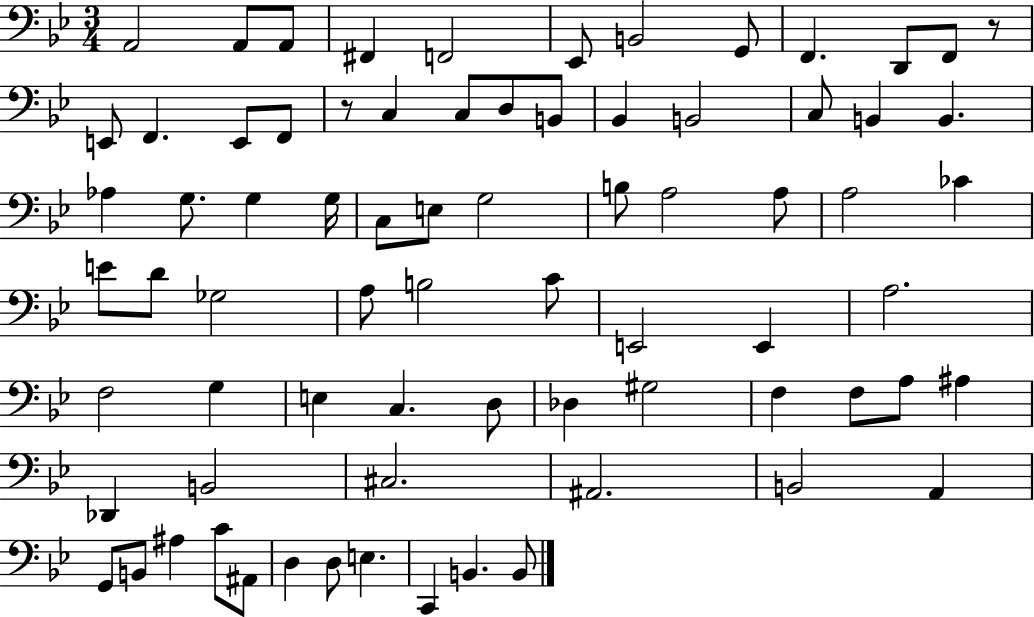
A2/h A2/e A2/e F#2/q F2/h Eb2/e B2/h G2/e F2/q. D2/e F2/e R/e E2/e F2/q. E2/e F2/e R/e C3/q C3/e D3/e B2/e Bb2/q B2/h C3/e B2/q B2/q. Ab3/q G3/e. G3/q G3/s C3/e E3/e G3/h B3/e A3/h A3/e A3/h Cb4/q E4/e D4/e Gb3/h A3/e B3/h C4/e E2/h E2/q A3/h. F3/h G3/q E3/q C3/q. D3/e Db3/q G#3/h F3/q F3/e A3/e A#3/q Db2/q B2/h C#3/h. A#2/h. B2/h A2/q G2/e B2/e A#3/q C4/e A#2/e D3/q D3/e E3/q. C2/q B2/q. B2/e